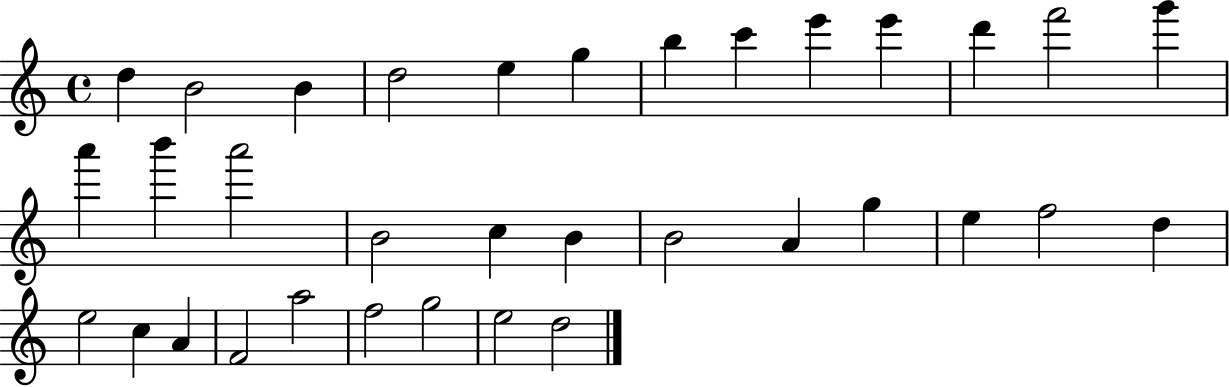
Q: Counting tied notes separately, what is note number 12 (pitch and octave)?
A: F6